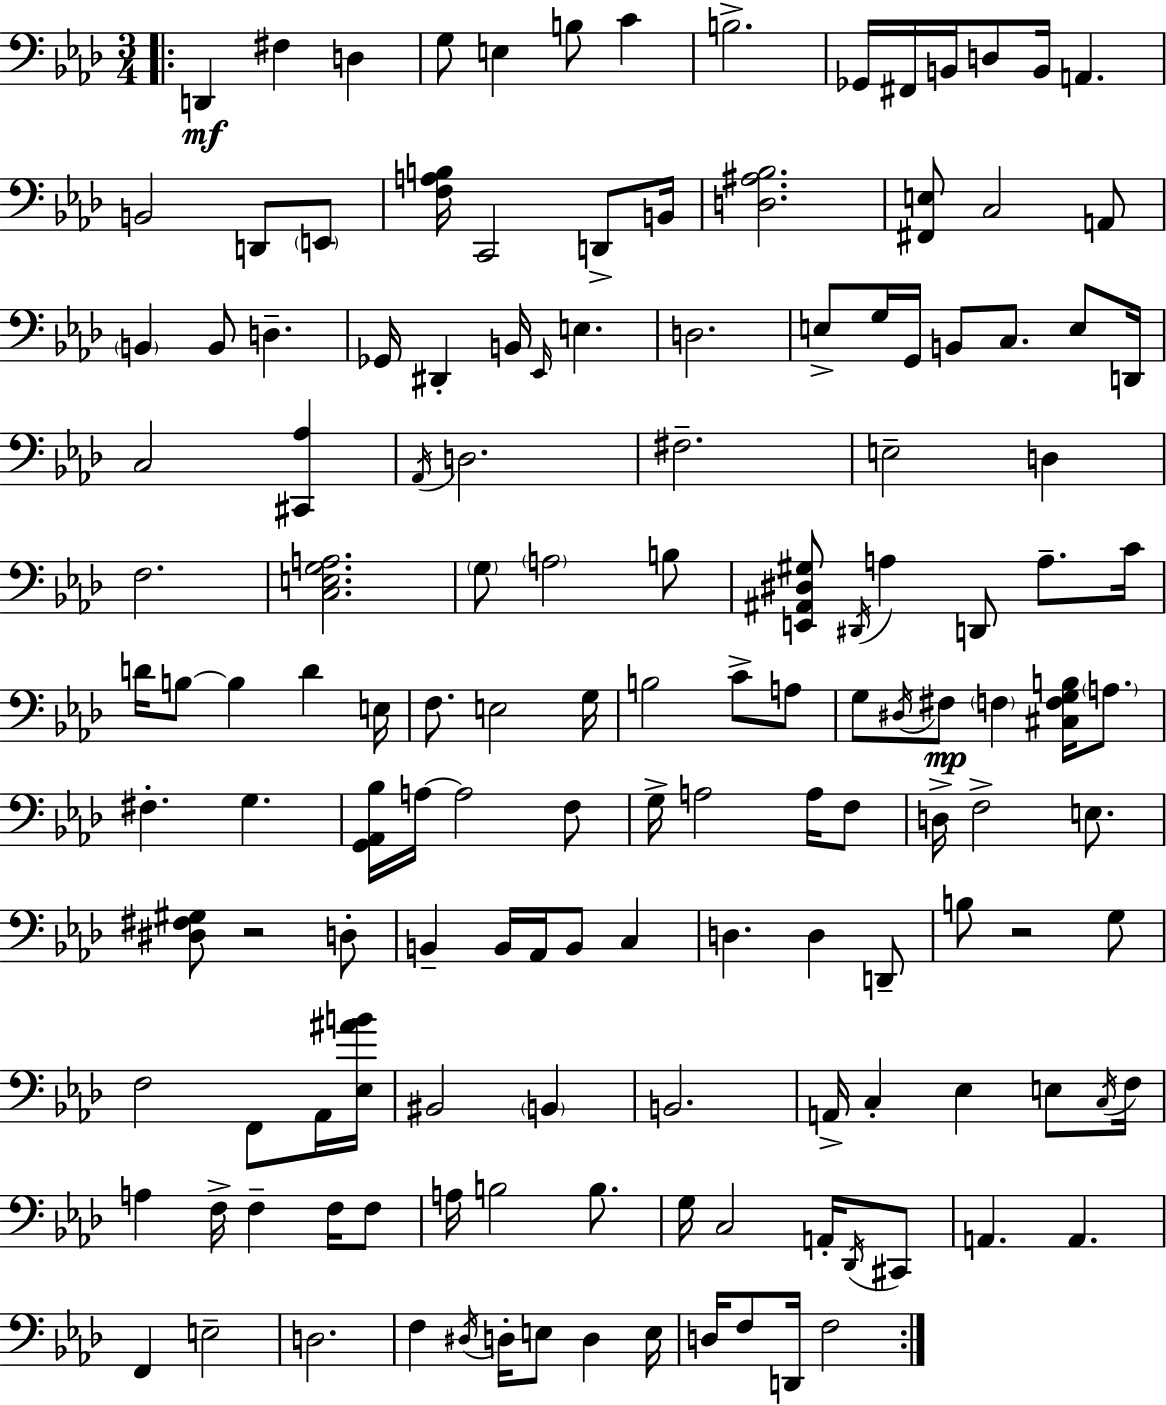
{
  \clef bass
  \numericTimeSignature
  \time 3/4
  \key f \minor
  \repeat volta 2 { \bar ".|:" d,4\mf fis4 d4 | g8 e4 b8 c'4 | b2.-> | ges,16 fis,16 b,16 d8 b,16 a,4. | \break b,2 d,8 \parenthesize e,8 | <f a b>16 c,2 d,8-> b,16 | <d ais bes>2. | <fis, e>8 c2 a,8 | \break \parenthesize b,4 b,8 d4.-- | ges,16 dis,4-. b,16 \grace { ees,16 } e4. | d2. | e8-> g16 g,16 b,8 c8. e8 d,16 | \break c2 <cis, aes>4 | \acciaccatura { aes,16 } d2. | fis2.-- | e2-- d4 | \break f2. | <c e g a>2. | \parenthesize g8 \parenthesize a2 b8 | <e, ais, dis gis>8 \acciaccatura { dis,16 } a4 d,8 a8.-- c'16 | \break d'16 b8~ b4 d'4 e16 | f8. e2 g16 | b2 c'8-> a8 | g8 \acciaccatura { dis16 } fis8\mp \parenthesize f4 <cis f g b>16 \parenthesize a8. | \break fis4.-. g4. | <g, aes, bes>16 a16~ a2 f8 | g16-> a2 a16 f8 | d16-> f2-> e8. | \break <dis fis gis>8 r2 d8-. | b,4-- b,16 aes,16 b,8 c4 | d4. d4 d,8-- | b8 r2 g8 | \break f2 f,8 aes,16 <ees ais' b'>16 | bis,2 \parenthesize b,4 | b,2. | a,16-> c4-. ees4 e8 \acciaccatura { c16 } f16 | \break a4 f16-> f4-- f16 f8 | a16 b2 b8. | g16 c2 a,16-. \acciaccatura { des,16 } cis,8 | a,4. a,4. | \break f,4 e2-- | d2. | f4 \acciaccatura { dis16 } d16-. e8 d4 e16 | d16 f8 d,16 f2 | \break }
}